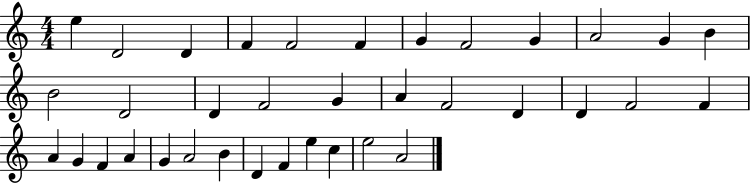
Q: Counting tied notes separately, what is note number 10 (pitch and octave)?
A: A4